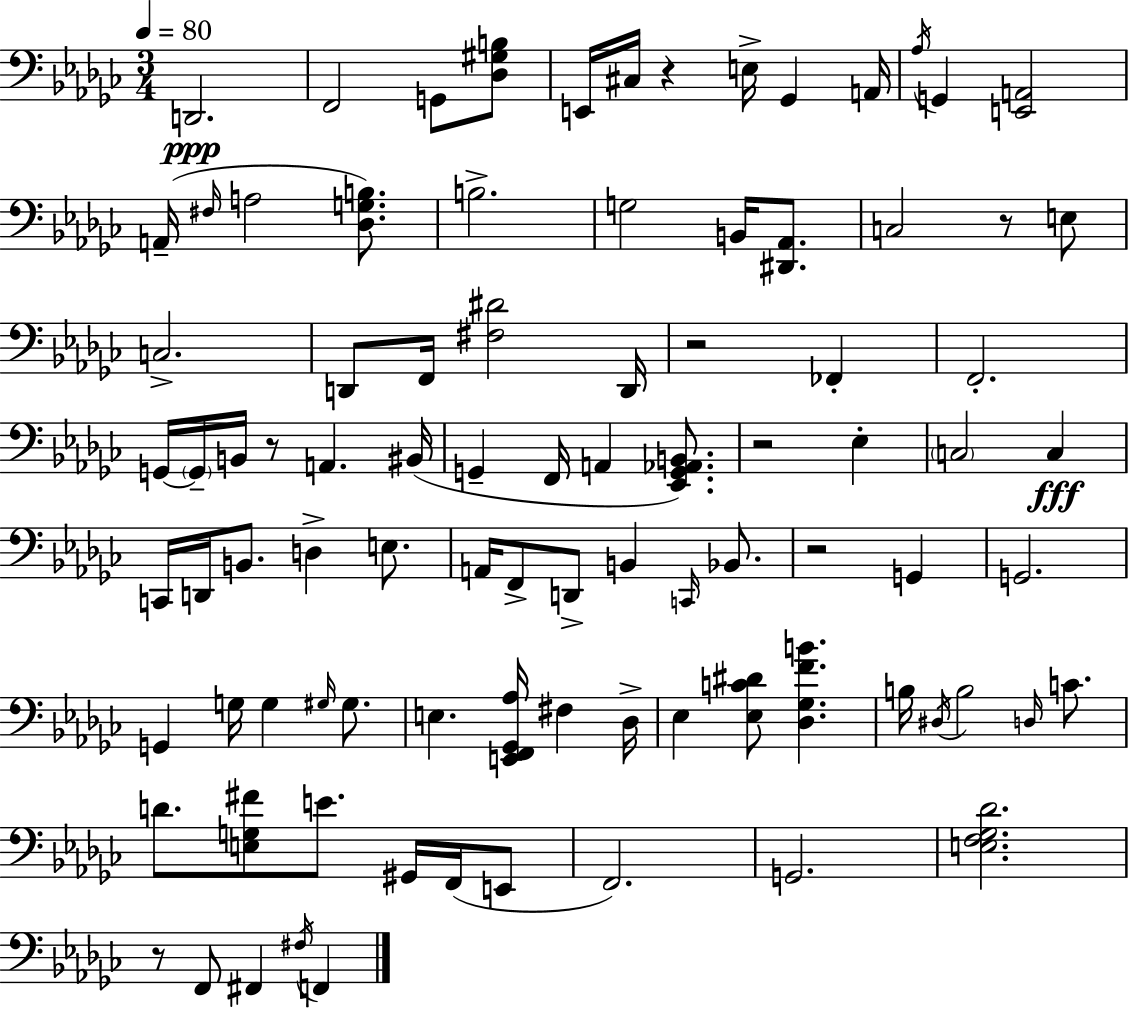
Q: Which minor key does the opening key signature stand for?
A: Eb minor